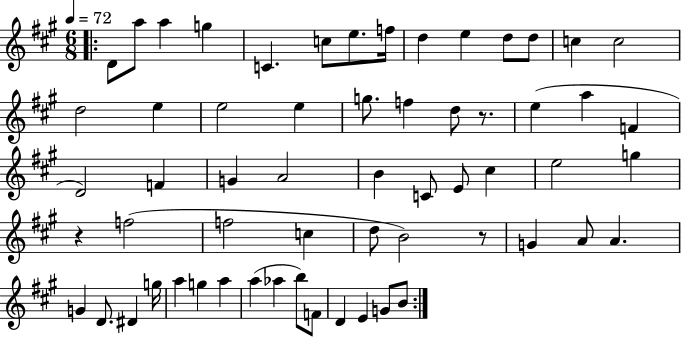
X:1
T:
M:6/8
L:1/8
Q:1/4=72
K:A
|: D a a2 =g2 | =C3 =c e3/2 =f/2 | d2 e2 d d | =c2 =c4 |
d4 e2 | e4 e2 | =g3/2 =f2 d z3/2 | (e2 a2 =F2 |
D4) =F2 | =G2 A4 | B2 =C E ^c2 | e4 =g2 |
z2 (=f4 | =f4 =c2 | d B4) z | =G2 A A3 |
=G2 D3/2 ^D2 =g/2 | a2 =g2 a2 | (a2 _a2 b) =F | D2 E2 =G B :|